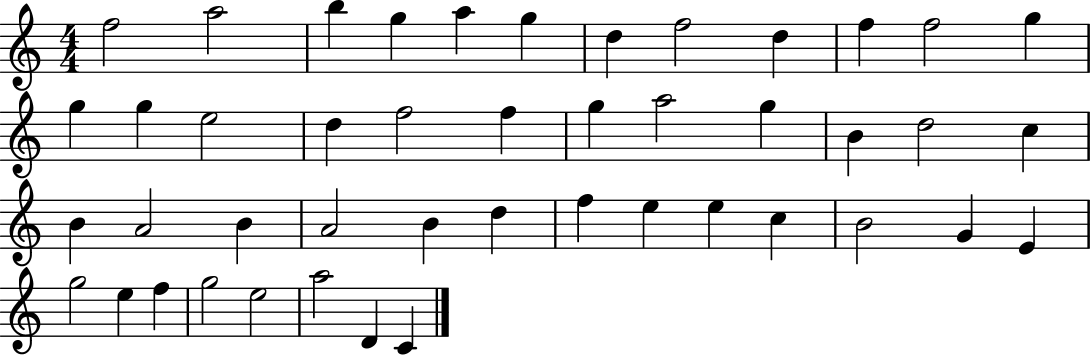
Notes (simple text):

F5/h A5/h B5/q G5/q A5/q G5/q D5/q F5/h D5/q F5/q F5/h G5/q G5/q G5/q E5/h D5/q F5/h F5/q G5/q A5/h G5/q B4/q D5/h C5/q B4/q A4/h B4/q A4/h B4/q D5/q F5/q E5/q E5/q C5/q B4/h G4/q E4/q G5/h E5/q F5/q G5/h E5/h A5/h D4/q C4/q